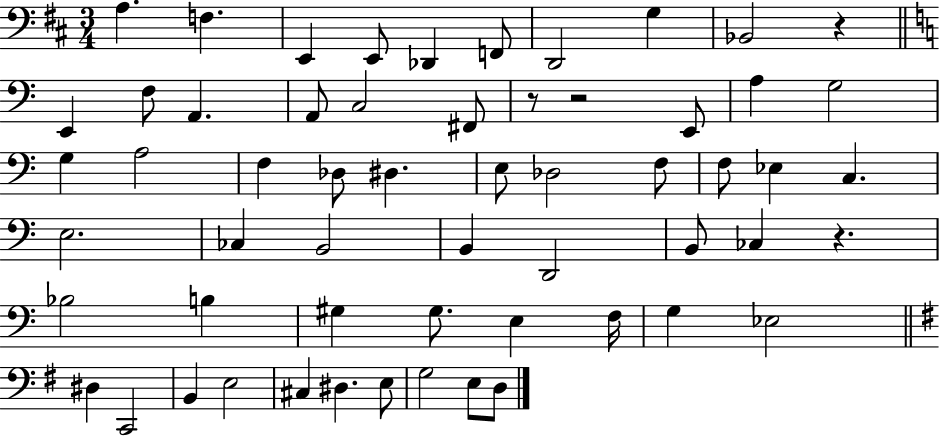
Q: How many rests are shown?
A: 4